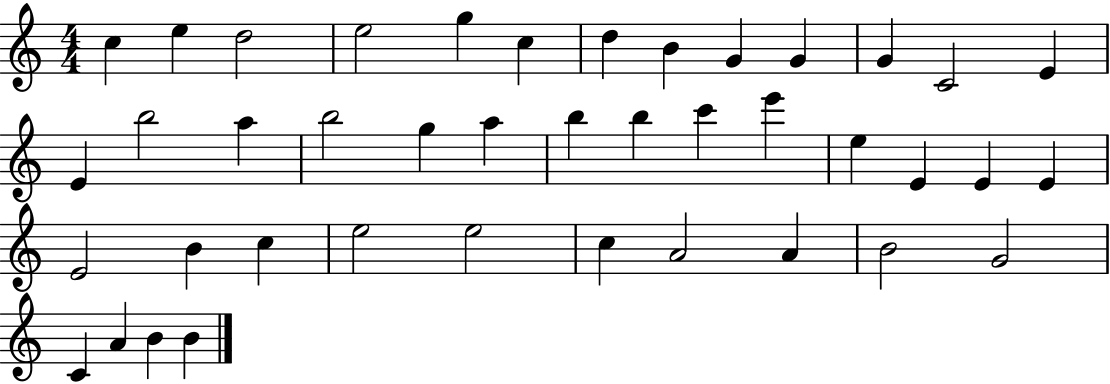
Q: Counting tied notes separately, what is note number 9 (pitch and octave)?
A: G4